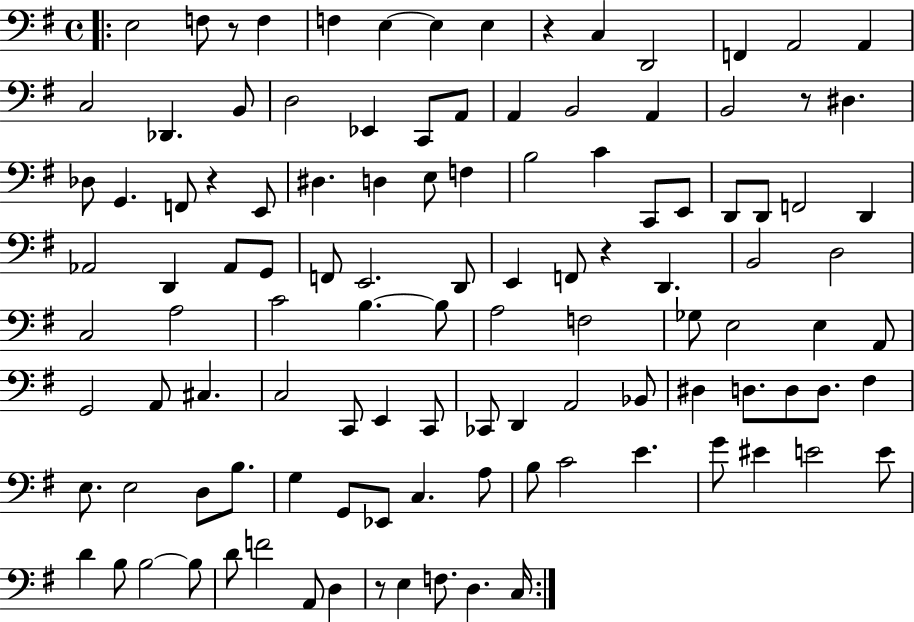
{
  \clef bass
  \time 4/4
  \defaultTimeSignature
  \key g \major
  \repeat volta 2 { \bar ".|:" e2 f8 r8 f4 | f4 e4~ e4 e4 | r4 c4 d,2 | f,4 a,2 a,4 | \break c2 des,4. b,8 | d2 ees,4 c,8 a,8 | a,4 b,2 a,4 | b,2 r8 dis4. | \break des8 g,4. f,8 r4 e,8 | dis4. d4 e8 f4 | b2 c'4 c,8 e,8 | d,8 d,8 f,2 d,4 | \break aes,2 d,4 aes,8 g,8 | f,8 e,2. d,8 | e,4 f,8 r4 d,4. | b,2 d2 | \break c2 a2 | c'2 b4.~ b8 | a2 f2 | ges8 e2 e4 a,8 | \break g,2 a,8 cis4. | c2 c,8 e,4 c,8 | ces,8 d,4 a,2 bes,8 | dis4 d8. d8 d8. fis4 | \break e8. e2 d8 b8. | g4 g,8 ees,8 c4. a8 | b8 c'2 e'4. | g'8 eis'4 e'2 e'8 | \break d'4 b8 b2~ b8 | d'8 f'2 a,8 d4 | r8 e4 f8. d4. c16 | }
}